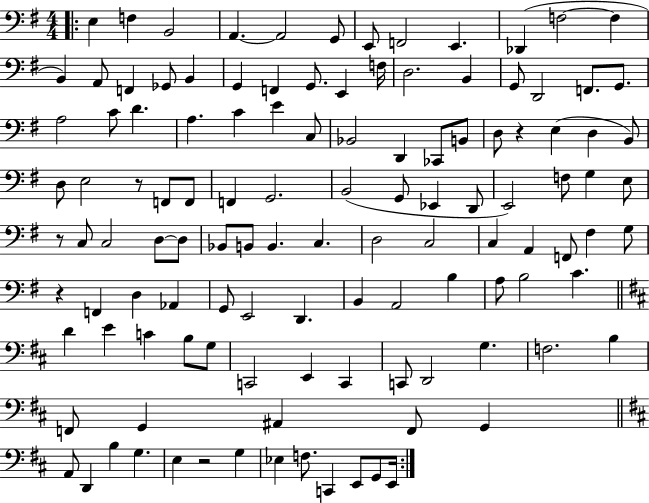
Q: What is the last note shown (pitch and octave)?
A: E2